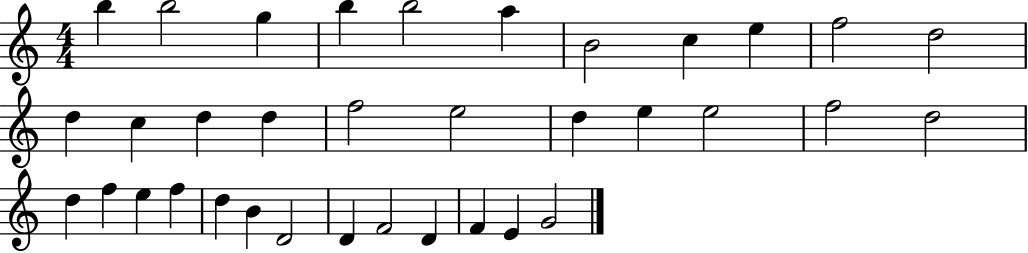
X:1
T:
M:4/4
L:1/8
K:C
b2 b4 g2 | b2 b4 a2 | B4 c2 e2 | f4 d4 |
d2 c2 d2 d2 | f4 e4 | d2 e2 e4 | f4 d4 |
d2 f2 e2 f2 | d2 B2 D4 | D2 F4 D2 | F2 E2 G4 |]